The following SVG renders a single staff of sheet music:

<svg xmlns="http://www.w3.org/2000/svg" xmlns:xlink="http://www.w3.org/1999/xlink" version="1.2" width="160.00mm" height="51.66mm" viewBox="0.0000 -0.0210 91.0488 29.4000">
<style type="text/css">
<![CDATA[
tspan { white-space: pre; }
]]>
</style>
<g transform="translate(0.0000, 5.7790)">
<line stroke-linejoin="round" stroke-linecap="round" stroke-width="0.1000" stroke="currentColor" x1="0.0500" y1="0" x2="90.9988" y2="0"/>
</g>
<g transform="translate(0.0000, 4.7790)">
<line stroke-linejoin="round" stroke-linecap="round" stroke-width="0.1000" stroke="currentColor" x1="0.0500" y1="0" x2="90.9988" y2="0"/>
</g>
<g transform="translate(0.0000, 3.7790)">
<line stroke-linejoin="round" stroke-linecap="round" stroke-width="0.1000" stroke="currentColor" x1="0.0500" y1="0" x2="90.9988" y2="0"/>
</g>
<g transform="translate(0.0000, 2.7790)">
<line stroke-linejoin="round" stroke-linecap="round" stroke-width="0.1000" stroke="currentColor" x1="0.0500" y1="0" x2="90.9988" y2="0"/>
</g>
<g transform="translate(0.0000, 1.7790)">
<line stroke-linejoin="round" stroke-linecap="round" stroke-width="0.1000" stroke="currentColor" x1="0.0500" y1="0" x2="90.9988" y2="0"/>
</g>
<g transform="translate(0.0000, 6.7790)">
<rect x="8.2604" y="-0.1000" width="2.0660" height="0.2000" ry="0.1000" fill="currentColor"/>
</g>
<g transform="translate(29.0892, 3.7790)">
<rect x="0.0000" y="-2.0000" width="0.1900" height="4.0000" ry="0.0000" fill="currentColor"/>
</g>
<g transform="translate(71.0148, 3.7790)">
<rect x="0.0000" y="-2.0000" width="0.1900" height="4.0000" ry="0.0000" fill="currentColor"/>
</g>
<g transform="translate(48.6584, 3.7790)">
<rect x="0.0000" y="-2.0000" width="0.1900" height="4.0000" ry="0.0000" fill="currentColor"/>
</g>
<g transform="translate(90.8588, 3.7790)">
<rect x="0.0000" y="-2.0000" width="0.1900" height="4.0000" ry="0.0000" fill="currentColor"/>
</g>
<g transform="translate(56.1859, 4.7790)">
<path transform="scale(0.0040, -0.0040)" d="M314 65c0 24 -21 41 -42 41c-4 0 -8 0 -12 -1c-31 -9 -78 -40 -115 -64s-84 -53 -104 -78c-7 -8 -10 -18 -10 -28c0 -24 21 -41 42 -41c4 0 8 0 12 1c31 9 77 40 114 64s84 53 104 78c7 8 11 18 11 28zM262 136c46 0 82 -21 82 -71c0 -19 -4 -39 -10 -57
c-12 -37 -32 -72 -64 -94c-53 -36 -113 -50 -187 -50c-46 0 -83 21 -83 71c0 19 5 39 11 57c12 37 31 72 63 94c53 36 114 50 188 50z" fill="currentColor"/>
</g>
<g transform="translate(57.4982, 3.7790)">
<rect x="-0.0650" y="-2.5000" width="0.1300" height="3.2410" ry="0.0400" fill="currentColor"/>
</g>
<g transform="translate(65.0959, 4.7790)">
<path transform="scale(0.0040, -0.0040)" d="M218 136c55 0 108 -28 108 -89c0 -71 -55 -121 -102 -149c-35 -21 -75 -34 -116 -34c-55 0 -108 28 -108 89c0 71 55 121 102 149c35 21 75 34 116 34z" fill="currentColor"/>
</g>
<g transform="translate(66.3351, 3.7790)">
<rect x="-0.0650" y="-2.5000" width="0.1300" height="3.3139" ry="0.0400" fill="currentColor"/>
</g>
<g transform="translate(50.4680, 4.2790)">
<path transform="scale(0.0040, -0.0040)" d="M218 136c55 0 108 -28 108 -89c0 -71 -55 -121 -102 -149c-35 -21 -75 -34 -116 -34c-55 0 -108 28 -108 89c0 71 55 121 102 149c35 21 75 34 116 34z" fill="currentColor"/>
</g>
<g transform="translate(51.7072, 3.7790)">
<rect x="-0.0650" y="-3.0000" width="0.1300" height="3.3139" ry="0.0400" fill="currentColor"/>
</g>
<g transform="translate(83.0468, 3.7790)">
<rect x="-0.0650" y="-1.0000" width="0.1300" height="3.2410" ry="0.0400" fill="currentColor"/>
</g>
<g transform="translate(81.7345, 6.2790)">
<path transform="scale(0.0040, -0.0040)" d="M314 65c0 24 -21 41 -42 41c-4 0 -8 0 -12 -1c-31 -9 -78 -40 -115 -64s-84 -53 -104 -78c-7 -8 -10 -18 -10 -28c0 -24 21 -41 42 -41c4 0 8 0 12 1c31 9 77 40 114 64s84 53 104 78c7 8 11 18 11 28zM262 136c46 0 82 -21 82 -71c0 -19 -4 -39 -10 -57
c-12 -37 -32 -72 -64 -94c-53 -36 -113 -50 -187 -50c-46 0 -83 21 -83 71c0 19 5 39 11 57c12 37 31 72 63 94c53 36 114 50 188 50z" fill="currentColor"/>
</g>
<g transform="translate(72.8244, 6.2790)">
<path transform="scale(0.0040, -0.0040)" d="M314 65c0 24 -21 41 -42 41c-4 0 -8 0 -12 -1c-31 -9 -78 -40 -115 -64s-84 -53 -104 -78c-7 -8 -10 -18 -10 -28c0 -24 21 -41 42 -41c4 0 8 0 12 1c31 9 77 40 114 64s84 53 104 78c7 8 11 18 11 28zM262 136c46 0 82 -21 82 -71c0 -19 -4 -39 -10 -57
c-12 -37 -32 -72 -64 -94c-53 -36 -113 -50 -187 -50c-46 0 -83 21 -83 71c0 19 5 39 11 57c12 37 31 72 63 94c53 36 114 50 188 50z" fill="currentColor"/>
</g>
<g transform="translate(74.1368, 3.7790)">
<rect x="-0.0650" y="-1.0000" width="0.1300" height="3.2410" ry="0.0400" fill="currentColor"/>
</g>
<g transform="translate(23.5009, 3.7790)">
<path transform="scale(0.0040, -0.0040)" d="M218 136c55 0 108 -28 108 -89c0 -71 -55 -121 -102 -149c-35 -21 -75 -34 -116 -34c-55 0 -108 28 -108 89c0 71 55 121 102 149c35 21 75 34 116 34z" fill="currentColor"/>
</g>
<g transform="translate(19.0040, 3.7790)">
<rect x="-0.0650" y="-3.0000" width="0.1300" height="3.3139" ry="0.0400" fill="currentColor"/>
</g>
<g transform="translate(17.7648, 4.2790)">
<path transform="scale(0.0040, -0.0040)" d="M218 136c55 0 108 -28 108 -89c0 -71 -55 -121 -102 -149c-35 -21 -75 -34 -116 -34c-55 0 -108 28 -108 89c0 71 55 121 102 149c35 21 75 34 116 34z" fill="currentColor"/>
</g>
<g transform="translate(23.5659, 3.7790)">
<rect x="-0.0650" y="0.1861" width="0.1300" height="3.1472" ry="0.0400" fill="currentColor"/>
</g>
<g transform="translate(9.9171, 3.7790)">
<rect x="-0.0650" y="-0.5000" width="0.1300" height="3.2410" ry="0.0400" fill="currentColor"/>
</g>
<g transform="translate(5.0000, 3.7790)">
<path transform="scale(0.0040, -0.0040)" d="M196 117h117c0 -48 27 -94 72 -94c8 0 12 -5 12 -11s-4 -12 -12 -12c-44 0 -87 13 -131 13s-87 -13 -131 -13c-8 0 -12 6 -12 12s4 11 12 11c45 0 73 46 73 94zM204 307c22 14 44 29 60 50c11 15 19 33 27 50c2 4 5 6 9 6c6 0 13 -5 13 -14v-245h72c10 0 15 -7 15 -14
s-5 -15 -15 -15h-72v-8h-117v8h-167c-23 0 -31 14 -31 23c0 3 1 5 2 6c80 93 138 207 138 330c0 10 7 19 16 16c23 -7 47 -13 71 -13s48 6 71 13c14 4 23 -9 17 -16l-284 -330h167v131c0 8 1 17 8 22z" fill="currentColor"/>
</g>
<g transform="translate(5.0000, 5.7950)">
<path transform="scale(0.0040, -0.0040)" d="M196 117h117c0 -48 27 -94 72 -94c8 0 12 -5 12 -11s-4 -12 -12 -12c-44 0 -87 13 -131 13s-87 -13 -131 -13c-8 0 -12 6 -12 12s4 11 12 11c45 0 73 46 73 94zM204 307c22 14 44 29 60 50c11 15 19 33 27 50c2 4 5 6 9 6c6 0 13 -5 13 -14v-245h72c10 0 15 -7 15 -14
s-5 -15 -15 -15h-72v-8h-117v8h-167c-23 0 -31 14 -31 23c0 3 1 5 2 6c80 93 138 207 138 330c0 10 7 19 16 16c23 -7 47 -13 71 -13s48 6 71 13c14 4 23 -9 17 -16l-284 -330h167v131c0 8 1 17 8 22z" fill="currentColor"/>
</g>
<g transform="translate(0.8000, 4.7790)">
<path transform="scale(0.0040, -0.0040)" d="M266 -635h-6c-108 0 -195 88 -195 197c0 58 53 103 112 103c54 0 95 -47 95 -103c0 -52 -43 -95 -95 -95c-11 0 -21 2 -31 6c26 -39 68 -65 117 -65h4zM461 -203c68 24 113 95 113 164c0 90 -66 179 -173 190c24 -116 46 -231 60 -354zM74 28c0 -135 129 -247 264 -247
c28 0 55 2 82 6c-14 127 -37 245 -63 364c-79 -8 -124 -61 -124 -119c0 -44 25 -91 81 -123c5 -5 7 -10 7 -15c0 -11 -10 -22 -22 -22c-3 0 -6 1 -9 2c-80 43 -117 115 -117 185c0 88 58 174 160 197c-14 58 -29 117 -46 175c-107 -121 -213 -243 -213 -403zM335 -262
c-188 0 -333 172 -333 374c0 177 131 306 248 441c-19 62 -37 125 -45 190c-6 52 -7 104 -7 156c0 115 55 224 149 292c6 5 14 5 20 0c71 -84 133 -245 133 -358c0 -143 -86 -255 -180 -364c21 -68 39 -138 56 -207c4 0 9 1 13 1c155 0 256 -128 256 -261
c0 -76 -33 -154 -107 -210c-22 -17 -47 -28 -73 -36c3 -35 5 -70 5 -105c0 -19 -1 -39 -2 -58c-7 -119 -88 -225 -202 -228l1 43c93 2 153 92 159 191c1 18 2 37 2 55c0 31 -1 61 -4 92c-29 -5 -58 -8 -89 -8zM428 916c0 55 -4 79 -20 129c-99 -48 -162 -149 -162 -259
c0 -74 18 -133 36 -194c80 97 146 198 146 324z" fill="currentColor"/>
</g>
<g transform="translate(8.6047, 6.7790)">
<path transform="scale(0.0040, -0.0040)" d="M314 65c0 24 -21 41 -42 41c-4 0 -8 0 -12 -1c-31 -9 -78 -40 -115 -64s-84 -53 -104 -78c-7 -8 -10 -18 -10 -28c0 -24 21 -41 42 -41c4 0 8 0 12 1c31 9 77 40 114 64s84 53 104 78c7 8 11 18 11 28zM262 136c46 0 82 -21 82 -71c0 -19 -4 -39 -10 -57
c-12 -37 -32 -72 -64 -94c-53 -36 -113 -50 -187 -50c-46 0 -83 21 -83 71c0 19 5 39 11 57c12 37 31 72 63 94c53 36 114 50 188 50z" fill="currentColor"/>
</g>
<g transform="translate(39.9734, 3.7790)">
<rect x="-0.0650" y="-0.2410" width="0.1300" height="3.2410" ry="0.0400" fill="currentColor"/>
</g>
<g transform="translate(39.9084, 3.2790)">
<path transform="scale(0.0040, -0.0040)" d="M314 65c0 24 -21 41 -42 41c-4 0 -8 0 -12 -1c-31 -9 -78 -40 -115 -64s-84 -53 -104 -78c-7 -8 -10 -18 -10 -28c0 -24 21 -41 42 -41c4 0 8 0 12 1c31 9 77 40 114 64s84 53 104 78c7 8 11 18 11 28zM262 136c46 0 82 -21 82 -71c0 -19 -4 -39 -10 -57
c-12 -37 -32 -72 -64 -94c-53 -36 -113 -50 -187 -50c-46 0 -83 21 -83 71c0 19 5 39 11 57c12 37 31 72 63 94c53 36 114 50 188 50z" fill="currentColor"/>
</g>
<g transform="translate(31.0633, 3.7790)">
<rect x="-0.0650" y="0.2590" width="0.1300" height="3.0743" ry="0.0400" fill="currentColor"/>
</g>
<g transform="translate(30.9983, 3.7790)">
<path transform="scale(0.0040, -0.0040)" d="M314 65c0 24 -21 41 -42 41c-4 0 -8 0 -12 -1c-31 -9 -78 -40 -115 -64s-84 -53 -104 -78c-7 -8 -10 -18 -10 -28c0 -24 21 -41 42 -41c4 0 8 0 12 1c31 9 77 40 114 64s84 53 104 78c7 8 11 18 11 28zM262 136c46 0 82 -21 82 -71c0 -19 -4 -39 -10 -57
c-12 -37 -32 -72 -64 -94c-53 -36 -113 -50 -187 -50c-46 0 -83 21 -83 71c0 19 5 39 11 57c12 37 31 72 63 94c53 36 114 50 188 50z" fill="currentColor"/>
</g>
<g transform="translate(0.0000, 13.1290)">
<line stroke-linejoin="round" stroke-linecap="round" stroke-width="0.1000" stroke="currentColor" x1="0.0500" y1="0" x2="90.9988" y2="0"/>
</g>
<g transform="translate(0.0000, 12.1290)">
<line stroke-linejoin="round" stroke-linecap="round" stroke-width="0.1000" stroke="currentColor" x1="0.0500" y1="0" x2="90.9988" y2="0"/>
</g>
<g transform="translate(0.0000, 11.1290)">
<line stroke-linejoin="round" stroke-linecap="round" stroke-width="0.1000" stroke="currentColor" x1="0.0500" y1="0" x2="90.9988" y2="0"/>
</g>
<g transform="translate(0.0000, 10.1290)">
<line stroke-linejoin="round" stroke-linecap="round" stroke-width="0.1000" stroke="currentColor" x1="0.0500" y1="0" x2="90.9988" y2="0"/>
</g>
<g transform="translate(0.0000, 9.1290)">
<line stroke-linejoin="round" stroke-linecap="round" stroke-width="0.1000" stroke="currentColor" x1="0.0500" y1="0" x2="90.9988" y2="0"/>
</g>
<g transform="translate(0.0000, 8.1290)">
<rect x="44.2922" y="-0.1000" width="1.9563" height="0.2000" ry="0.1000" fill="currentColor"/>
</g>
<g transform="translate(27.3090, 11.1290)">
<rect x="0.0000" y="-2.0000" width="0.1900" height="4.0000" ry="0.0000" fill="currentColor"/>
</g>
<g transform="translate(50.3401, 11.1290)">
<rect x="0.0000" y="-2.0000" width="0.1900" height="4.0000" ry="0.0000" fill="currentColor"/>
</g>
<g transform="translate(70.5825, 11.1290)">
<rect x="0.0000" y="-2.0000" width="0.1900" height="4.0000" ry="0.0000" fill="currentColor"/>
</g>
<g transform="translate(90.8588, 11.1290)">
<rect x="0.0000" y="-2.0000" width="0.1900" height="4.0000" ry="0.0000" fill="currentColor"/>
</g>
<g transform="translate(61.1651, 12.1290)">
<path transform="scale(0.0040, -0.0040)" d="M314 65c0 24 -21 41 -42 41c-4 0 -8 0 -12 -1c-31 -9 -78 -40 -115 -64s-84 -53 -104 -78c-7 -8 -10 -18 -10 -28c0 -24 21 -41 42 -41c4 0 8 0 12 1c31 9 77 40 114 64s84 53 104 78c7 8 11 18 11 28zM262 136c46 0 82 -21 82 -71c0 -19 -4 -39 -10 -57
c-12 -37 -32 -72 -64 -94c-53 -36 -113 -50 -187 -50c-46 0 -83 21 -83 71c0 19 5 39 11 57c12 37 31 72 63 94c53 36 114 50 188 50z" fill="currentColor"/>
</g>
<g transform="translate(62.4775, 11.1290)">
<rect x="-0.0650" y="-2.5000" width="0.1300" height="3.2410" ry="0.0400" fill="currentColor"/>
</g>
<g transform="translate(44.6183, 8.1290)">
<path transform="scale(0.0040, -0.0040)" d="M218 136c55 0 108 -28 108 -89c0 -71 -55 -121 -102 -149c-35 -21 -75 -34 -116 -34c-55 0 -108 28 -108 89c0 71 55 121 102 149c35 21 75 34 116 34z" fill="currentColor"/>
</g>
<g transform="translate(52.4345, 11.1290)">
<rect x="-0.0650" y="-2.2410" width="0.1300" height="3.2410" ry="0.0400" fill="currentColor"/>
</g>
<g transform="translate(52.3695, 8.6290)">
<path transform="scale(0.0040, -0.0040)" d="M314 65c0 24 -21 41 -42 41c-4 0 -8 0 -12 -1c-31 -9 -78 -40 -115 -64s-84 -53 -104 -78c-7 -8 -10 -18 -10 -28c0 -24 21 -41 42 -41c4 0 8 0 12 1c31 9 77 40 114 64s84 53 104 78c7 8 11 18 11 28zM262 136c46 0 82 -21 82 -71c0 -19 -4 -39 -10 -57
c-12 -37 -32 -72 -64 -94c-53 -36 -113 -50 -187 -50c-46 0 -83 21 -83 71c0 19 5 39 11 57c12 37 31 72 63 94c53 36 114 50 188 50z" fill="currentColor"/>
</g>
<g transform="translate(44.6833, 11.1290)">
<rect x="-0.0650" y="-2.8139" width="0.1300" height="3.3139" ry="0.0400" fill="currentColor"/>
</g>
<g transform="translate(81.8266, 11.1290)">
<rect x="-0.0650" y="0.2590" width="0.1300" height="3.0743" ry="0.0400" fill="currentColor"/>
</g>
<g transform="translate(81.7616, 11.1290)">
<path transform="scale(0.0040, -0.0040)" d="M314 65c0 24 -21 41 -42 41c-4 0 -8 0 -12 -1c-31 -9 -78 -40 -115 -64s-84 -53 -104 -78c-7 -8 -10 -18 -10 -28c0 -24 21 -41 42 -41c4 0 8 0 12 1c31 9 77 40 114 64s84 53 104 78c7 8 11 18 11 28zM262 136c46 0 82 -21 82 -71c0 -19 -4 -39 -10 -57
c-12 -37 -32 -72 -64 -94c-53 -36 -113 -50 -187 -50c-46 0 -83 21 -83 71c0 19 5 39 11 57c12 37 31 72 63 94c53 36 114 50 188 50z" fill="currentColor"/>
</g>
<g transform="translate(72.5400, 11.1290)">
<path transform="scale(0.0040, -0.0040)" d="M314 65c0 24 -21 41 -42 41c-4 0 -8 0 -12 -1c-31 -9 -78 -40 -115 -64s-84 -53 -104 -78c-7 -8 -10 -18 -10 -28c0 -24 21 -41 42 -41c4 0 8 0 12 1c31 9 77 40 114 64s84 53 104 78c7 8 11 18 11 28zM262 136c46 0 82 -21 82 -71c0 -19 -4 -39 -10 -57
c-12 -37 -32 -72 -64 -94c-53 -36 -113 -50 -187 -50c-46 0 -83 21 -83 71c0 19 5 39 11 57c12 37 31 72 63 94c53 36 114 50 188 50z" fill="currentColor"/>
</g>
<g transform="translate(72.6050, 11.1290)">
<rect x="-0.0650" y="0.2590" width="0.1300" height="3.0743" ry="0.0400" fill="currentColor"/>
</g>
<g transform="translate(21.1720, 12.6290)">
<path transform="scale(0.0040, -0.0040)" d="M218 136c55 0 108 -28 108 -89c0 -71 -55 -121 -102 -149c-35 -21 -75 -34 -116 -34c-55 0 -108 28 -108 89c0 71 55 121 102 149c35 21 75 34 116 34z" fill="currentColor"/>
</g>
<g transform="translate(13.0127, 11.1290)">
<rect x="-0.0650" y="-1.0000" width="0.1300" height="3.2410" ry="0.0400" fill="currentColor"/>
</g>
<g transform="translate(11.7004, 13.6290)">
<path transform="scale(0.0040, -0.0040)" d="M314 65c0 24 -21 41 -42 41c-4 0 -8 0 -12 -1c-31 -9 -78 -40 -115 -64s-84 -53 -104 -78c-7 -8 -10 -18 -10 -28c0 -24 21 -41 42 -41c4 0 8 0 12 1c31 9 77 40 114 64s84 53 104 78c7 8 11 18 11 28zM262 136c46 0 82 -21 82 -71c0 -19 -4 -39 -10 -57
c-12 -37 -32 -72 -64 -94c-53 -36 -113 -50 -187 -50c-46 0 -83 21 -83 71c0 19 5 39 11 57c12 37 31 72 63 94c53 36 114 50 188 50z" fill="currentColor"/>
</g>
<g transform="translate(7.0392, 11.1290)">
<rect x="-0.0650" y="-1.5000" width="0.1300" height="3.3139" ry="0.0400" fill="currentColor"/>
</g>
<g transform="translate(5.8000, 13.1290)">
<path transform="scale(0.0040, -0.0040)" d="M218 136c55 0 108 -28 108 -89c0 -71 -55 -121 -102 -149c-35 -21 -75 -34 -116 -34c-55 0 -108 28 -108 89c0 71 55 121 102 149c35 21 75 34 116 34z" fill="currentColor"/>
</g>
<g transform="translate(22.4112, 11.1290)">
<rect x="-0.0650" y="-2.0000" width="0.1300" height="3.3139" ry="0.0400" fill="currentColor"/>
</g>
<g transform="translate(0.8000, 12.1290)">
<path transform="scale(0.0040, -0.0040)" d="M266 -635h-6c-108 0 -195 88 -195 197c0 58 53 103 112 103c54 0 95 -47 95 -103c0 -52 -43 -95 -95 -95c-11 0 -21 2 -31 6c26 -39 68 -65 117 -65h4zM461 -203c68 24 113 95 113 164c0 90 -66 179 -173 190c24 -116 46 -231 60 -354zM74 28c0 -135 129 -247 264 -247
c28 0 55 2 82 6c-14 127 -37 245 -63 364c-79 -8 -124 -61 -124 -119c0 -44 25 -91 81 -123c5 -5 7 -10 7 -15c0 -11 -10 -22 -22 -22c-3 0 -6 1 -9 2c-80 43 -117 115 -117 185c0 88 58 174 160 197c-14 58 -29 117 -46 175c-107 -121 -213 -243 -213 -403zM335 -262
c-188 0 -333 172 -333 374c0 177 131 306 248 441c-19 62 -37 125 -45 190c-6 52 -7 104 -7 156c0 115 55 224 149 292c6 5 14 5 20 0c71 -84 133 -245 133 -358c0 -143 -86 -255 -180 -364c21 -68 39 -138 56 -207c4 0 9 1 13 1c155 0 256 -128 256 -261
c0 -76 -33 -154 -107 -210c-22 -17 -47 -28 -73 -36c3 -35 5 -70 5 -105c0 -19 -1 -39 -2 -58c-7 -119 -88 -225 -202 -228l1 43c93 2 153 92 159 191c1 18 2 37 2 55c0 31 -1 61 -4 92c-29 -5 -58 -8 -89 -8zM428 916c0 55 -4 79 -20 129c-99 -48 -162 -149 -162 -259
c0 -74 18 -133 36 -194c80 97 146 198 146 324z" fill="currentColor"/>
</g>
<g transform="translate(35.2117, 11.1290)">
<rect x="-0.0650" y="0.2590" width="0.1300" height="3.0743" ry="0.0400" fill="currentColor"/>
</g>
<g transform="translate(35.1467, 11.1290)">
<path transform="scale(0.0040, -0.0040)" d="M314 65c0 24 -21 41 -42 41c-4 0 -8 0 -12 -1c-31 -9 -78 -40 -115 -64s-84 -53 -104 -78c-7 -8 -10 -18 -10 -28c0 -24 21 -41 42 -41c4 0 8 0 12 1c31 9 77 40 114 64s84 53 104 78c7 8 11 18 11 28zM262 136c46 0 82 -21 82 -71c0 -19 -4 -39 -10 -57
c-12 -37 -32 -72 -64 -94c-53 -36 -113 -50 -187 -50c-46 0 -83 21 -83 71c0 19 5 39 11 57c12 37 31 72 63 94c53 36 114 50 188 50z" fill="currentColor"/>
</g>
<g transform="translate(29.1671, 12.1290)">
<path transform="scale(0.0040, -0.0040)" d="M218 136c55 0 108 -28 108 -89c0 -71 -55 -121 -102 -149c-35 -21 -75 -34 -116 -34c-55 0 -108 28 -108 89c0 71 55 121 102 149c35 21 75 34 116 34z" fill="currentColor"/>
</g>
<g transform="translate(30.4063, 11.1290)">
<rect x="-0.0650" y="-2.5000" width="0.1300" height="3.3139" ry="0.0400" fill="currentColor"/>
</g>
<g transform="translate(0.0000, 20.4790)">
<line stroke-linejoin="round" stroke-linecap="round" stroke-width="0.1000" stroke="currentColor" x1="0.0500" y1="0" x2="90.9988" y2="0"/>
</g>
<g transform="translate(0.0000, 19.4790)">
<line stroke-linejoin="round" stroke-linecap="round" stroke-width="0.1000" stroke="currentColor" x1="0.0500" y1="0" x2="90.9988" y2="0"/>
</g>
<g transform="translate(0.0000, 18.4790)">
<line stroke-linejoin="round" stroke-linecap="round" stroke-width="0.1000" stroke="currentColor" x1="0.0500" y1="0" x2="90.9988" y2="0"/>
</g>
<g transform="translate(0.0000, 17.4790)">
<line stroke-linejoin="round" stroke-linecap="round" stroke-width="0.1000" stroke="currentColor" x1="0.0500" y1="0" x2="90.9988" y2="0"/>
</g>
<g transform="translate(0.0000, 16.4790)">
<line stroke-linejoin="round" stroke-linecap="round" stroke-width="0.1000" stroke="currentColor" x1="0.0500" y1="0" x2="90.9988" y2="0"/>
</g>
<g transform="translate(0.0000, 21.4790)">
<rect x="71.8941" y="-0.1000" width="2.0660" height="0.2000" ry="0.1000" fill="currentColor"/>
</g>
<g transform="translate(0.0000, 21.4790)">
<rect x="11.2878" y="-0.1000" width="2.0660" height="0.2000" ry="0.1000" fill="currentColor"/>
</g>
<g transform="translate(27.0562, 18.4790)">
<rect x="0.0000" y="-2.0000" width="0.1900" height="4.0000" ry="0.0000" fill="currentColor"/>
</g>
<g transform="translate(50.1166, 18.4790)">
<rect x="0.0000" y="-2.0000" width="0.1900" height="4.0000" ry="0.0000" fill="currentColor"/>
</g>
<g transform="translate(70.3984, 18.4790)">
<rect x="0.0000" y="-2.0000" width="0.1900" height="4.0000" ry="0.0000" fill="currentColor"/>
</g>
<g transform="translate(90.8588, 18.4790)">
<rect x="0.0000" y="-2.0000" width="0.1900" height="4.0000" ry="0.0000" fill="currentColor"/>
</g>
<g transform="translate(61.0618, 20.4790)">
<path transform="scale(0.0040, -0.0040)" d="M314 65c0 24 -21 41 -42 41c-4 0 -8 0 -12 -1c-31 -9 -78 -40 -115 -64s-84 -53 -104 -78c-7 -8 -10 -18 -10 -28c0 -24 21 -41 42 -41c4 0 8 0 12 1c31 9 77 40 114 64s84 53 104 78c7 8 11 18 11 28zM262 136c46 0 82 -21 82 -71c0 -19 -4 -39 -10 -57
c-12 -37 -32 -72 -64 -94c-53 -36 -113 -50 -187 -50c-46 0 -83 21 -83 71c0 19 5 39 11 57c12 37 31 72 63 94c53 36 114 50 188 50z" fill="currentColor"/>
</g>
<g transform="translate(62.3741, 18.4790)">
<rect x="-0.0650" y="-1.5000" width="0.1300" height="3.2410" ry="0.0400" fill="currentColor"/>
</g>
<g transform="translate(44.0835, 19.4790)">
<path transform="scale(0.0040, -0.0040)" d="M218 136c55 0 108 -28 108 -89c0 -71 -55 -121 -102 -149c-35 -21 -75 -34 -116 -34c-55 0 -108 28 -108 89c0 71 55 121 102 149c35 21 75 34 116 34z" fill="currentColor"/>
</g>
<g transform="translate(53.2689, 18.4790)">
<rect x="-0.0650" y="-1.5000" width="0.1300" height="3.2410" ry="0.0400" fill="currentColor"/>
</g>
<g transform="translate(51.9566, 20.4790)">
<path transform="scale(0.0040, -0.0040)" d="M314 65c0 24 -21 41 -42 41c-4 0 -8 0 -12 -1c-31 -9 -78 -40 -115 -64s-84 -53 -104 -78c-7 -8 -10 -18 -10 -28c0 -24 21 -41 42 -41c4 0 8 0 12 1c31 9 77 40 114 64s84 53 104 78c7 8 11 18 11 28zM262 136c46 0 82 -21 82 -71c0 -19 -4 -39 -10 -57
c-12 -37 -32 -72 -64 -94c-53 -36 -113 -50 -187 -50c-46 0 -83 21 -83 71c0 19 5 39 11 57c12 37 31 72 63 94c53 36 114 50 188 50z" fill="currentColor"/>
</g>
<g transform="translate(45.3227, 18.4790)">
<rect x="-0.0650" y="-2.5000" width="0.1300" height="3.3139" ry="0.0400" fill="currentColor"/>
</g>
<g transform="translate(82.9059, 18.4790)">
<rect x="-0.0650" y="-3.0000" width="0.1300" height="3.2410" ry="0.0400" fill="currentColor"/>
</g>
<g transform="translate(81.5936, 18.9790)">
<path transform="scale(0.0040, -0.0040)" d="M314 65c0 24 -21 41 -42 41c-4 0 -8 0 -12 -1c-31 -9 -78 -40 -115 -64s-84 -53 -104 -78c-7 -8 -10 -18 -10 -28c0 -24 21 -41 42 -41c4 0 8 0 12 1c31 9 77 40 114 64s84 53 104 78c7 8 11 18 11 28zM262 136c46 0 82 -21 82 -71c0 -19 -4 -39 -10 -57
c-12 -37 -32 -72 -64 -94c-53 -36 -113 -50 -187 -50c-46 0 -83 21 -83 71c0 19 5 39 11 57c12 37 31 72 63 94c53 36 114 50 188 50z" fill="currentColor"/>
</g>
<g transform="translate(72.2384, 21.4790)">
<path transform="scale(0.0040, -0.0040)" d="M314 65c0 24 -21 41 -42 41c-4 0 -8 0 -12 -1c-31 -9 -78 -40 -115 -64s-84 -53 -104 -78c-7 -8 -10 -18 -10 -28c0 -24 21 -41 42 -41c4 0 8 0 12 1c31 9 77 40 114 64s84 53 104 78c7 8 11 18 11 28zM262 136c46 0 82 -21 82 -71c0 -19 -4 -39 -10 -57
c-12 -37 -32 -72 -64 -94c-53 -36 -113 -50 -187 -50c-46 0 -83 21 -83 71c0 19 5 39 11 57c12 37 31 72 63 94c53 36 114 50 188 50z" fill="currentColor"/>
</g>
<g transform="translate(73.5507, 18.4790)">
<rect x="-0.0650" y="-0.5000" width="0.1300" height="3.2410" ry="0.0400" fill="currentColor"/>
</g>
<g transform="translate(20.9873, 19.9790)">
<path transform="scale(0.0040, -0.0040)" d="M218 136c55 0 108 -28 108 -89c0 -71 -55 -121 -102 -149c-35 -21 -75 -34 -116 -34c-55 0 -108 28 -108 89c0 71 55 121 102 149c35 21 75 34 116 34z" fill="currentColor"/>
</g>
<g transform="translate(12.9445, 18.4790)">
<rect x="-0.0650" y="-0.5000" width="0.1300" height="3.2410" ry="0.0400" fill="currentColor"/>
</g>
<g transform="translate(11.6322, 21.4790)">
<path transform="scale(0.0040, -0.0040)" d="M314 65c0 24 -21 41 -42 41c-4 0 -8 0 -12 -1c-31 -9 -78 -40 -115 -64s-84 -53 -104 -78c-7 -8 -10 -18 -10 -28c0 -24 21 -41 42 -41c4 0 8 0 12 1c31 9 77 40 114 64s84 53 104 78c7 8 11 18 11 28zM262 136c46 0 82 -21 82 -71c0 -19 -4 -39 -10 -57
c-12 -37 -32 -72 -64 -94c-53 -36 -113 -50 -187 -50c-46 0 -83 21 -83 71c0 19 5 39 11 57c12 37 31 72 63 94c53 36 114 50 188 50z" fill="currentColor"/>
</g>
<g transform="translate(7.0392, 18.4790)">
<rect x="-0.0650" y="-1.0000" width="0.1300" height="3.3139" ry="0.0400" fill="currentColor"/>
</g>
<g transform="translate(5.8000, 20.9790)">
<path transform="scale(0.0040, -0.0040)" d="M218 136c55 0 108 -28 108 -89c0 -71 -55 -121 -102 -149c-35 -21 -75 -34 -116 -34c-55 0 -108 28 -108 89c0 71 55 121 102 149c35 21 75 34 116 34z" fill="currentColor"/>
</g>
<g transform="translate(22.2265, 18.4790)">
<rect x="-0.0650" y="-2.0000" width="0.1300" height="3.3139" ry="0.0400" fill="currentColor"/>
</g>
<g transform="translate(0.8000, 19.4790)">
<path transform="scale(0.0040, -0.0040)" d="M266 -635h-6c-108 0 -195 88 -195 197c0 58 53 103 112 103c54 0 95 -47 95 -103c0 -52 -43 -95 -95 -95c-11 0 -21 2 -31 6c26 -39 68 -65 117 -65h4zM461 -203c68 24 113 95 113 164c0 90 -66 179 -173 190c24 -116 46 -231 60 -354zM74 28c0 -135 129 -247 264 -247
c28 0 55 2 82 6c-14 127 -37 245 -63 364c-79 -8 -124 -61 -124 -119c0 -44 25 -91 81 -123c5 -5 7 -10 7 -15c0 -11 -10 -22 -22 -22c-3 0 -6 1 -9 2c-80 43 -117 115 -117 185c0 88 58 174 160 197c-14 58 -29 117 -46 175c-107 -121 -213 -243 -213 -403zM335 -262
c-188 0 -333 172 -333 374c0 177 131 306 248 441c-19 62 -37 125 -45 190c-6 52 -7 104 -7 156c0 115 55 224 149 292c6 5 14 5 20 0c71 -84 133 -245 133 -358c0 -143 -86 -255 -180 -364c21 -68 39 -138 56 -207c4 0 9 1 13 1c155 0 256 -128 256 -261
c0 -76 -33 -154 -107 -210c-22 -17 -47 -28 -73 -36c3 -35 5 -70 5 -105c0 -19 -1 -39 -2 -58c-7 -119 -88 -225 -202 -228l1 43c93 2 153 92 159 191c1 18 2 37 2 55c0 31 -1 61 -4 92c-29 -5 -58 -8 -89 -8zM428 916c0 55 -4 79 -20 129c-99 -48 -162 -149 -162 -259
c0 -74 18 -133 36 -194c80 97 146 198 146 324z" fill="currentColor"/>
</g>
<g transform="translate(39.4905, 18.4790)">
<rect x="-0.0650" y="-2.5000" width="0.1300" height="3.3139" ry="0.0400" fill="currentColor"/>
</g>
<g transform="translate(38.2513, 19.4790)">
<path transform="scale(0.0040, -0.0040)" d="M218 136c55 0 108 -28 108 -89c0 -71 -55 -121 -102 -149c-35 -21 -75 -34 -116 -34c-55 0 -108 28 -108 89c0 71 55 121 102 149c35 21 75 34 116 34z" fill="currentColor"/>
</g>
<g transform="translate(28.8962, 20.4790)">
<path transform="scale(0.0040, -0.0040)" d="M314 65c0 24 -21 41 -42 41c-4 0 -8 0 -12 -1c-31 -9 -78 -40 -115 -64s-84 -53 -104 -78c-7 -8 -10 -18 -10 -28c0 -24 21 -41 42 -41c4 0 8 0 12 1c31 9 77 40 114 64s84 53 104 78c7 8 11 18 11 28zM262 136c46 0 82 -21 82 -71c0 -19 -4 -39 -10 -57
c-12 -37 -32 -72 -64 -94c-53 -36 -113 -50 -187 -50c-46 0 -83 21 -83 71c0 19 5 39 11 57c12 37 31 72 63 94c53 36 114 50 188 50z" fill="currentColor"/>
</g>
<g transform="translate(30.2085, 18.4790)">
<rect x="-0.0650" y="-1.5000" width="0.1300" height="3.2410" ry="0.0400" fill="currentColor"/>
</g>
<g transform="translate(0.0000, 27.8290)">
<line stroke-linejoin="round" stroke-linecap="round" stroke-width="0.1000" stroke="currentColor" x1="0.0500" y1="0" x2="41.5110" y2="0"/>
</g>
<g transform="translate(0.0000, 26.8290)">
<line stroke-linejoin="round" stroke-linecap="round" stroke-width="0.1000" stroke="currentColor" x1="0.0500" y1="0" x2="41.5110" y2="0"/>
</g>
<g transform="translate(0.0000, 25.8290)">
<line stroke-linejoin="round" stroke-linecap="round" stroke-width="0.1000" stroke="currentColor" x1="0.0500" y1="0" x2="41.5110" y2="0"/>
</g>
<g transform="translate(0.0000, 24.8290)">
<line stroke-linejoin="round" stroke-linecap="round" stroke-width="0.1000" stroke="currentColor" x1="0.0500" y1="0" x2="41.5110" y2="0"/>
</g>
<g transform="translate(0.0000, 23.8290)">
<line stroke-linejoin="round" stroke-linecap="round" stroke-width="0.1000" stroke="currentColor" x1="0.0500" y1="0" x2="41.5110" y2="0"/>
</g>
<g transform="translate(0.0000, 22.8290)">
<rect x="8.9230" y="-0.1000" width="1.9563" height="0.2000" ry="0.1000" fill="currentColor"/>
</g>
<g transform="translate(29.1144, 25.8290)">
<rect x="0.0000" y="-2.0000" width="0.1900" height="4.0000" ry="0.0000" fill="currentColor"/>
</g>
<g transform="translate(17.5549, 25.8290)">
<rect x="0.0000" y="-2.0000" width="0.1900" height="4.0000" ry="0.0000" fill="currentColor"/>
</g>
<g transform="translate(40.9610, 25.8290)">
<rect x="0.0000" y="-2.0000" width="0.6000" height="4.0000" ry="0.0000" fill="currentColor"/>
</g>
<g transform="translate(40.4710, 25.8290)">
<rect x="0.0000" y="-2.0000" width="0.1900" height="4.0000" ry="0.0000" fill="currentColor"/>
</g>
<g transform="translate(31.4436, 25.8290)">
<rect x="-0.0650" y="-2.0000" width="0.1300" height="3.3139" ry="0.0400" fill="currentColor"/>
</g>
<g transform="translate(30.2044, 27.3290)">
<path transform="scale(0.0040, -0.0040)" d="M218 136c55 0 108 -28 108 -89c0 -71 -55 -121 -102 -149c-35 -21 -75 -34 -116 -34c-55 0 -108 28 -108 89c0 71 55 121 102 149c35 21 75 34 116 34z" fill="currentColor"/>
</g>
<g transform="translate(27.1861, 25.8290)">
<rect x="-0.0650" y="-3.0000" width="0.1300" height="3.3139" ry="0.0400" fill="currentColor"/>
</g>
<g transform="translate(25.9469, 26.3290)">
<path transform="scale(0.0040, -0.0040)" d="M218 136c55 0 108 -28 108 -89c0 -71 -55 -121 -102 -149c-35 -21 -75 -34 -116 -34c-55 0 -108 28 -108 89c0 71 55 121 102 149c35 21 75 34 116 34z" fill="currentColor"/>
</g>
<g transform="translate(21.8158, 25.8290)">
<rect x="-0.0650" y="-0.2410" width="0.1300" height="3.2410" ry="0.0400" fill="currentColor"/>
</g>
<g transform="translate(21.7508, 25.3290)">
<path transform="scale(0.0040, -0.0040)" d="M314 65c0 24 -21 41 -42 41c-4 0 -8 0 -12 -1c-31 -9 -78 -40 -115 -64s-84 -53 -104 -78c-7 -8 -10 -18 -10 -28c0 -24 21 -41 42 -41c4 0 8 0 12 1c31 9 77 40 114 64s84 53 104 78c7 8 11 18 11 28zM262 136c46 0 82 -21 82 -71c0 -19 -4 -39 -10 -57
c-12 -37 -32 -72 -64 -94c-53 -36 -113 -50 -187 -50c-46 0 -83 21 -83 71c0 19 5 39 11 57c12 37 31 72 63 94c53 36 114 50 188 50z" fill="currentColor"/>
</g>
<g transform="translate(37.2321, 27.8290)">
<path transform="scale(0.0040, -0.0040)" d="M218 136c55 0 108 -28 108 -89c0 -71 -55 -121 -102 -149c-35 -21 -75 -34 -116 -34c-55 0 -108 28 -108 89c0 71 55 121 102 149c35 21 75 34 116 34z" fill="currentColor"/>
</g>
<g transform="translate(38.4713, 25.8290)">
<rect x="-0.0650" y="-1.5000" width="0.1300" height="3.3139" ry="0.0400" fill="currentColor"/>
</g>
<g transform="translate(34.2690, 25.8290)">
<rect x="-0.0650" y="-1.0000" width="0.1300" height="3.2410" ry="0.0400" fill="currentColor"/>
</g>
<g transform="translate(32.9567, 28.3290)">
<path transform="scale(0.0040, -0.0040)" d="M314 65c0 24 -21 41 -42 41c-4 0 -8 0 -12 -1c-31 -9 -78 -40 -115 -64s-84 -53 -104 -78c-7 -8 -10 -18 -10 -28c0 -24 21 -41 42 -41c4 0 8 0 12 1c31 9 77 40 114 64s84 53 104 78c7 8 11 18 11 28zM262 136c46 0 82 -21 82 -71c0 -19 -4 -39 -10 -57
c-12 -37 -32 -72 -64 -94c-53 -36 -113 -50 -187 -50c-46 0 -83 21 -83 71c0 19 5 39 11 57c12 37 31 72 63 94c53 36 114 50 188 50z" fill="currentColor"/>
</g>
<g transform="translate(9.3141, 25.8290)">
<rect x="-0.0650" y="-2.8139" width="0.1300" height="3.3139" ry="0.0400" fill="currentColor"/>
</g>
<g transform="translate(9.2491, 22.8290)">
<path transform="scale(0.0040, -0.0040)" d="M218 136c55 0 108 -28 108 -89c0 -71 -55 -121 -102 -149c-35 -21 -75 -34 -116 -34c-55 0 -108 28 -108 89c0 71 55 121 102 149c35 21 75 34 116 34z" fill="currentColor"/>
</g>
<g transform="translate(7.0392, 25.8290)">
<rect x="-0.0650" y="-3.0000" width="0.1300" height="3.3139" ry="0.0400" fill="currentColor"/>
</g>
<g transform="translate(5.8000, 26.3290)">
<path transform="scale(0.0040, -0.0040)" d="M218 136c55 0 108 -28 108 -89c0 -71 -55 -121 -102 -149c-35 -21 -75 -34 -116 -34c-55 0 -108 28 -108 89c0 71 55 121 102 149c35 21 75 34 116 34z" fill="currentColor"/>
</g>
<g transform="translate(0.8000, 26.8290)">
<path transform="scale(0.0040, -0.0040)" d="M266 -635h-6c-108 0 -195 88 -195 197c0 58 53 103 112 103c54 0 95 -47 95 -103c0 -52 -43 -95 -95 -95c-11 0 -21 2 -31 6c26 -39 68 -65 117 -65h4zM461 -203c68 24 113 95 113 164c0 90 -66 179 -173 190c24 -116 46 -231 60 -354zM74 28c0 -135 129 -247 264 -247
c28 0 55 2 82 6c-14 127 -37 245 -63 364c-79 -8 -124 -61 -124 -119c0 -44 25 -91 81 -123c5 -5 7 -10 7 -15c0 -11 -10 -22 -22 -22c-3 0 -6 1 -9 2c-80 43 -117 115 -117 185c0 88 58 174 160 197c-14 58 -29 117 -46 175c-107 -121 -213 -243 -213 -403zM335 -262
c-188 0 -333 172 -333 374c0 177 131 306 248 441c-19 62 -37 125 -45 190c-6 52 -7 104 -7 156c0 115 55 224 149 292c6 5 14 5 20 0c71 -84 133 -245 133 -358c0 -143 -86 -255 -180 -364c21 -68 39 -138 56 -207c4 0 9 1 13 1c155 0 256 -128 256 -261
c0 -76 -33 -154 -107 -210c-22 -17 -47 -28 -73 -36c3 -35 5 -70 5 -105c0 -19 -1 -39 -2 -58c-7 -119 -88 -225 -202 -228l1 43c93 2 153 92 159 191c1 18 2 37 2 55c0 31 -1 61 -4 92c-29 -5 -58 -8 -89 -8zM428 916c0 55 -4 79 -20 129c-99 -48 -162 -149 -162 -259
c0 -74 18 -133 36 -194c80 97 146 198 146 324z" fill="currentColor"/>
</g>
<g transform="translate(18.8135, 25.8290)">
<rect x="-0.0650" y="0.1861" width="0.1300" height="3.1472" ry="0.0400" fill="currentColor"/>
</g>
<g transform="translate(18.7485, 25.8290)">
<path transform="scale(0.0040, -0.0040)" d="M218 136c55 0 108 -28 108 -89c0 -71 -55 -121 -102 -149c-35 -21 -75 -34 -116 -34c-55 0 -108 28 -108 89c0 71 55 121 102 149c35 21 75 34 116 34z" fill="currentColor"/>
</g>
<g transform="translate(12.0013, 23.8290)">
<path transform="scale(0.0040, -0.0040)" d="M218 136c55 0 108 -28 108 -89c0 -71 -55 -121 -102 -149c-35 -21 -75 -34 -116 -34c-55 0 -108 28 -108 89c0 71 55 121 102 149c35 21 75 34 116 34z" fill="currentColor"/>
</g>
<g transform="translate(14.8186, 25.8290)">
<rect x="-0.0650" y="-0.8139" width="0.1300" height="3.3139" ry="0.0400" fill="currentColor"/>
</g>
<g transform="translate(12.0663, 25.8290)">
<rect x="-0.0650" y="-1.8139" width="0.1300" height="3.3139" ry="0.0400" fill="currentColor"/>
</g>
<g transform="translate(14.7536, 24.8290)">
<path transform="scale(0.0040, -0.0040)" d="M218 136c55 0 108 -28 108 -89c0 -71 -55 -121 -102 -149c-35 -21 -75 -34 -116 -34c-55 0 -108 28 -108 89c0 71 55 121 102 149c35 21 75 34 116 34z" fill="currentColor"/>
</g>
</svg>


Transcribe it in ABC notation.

X:1
T:
M:4/4
L:1/8
K:C
C4 A2 B2 | B4 c4 | A2 G4 G2 | D4 D4 |
E2 D4 F2 | G2 B4 a2 | g4 G4 | B4 B4 |
D2 C4 F2 | E4 G2 G2 | E4 E4 | C4 A4 |
A2 a2 f2 d2 | B2 c4 A2 | F2 D4 E2 |]